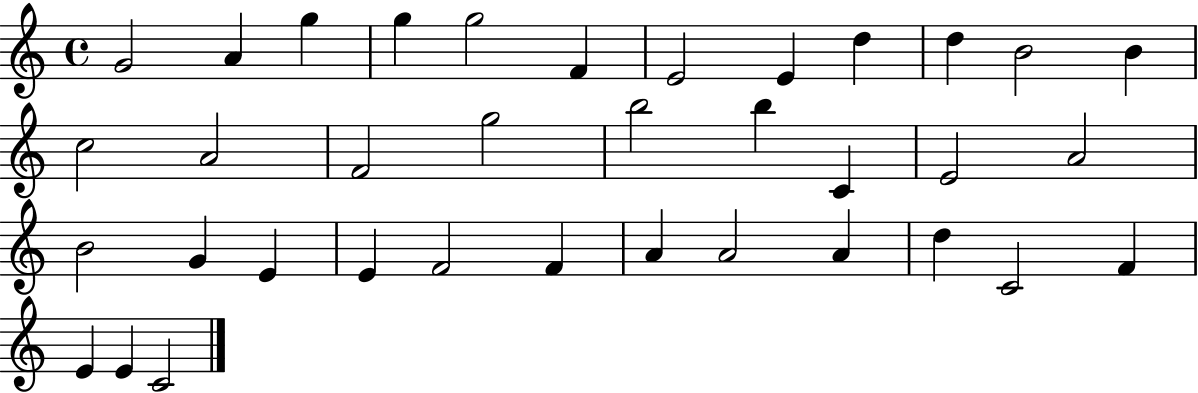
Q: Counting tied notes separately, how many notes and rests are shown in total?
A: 36